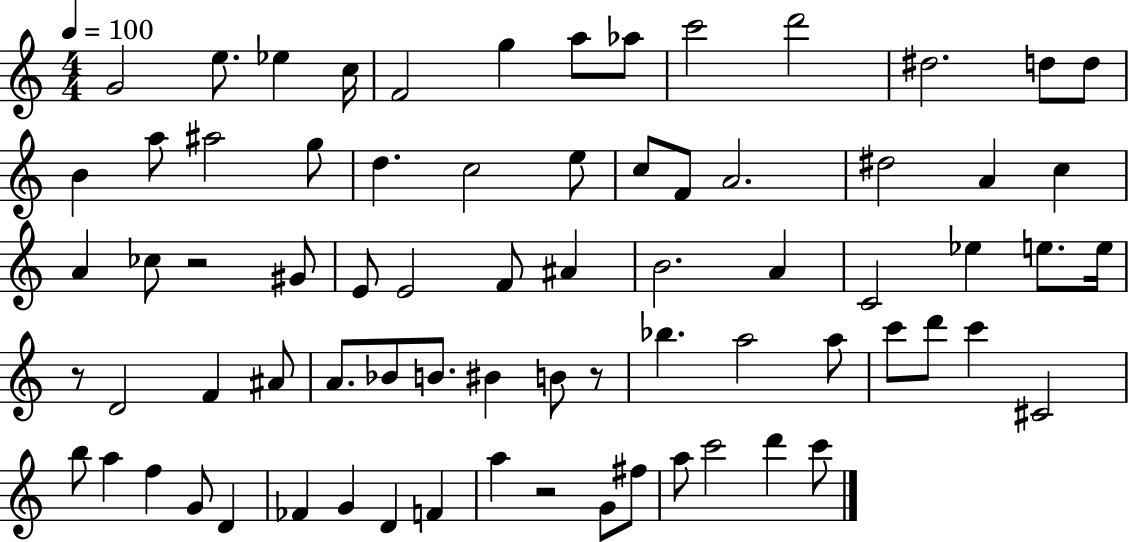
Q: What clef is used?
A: treble